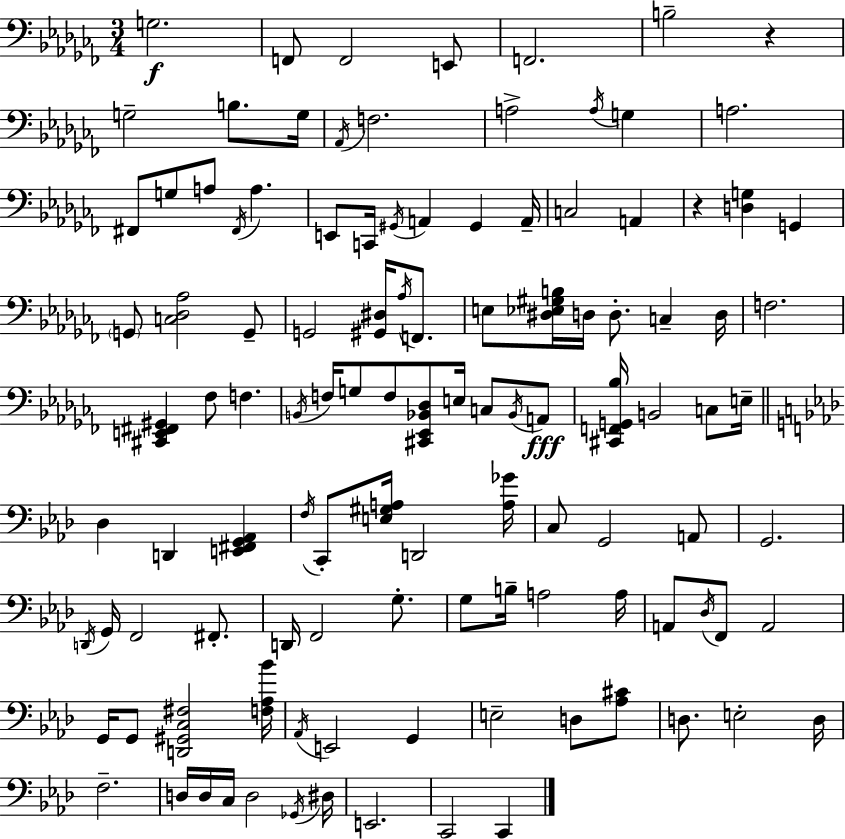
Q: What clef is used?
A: bass